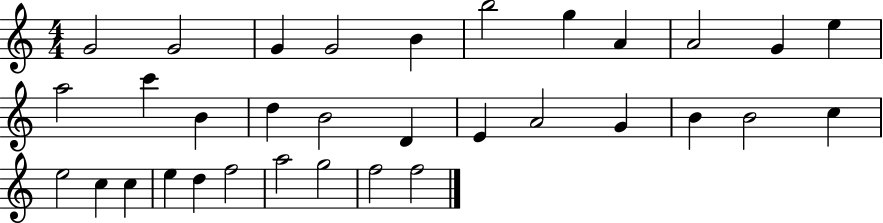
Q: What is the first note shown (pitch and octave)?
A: G4